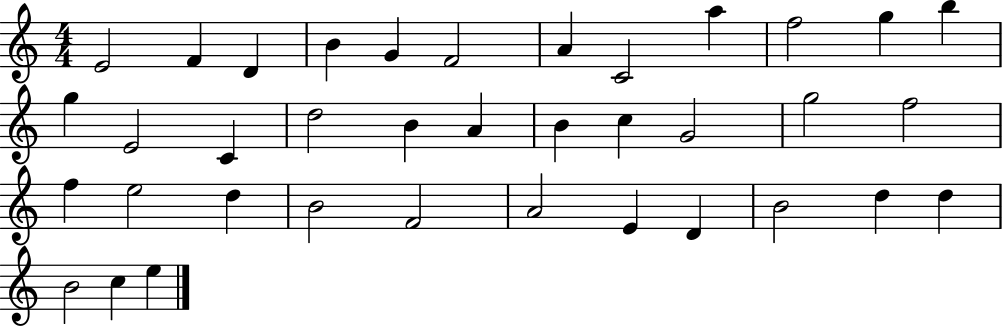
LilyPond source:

{
  \clef treble
  \numericTimeSignature
  \time 4/4
  \key c \major
  e'2 f'4 d'4 | b'4 g'4 f'2 | a'4 c'2 a''4 | f''2 g''4 b''4 | \break g''4 e'2 c'4 | d''2 b'4 a'4 | b'4 c''4 g'2 | g''2 f''2 | \break f''4 e''2 d''4 | b'2 f'2 | a'2 e'4 d'4 | b'2 d''4 d''4 | \break b'2 c''4 e''4 | \bar "|."
}